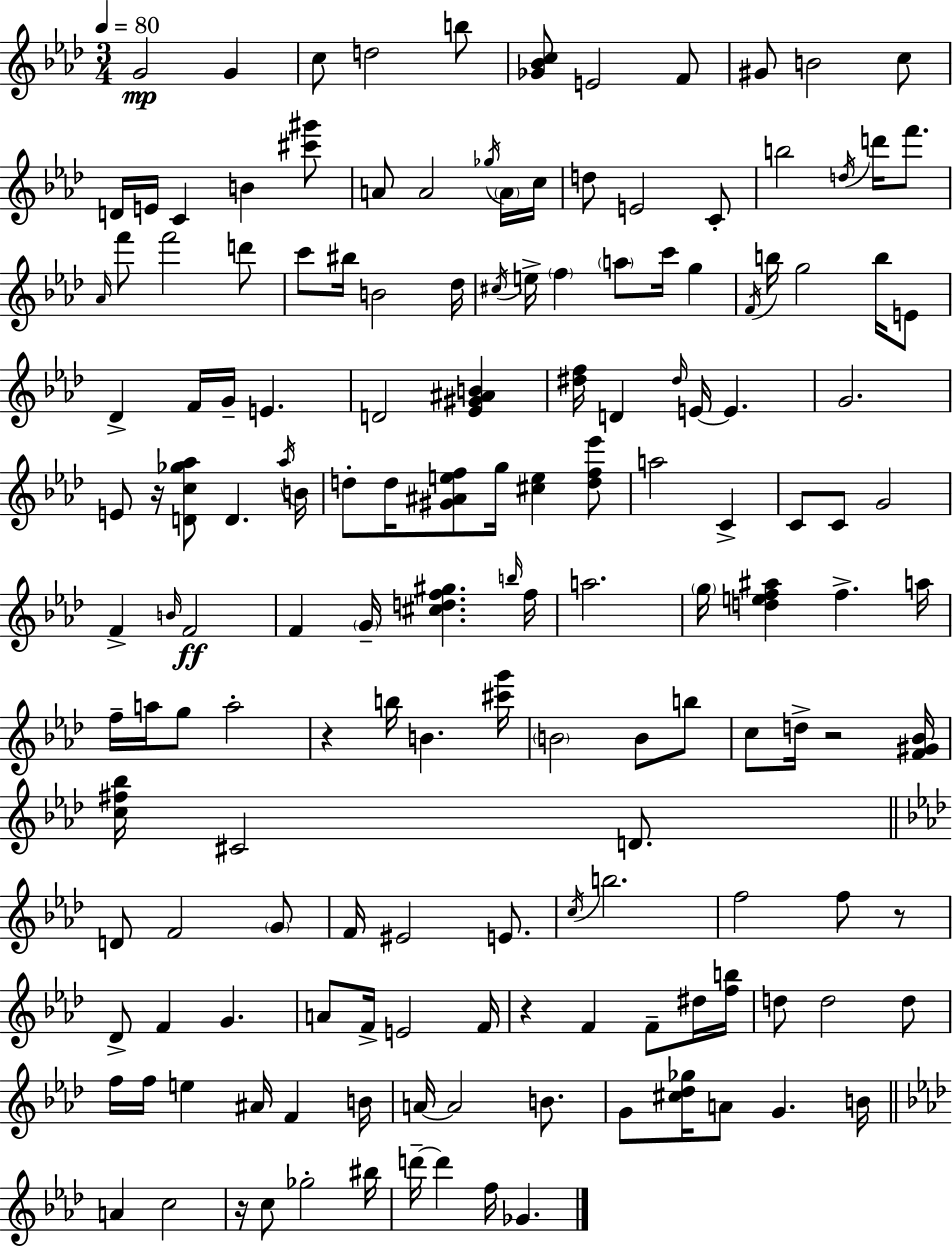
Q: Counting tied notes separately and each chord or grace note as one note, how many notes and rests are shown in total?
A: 157